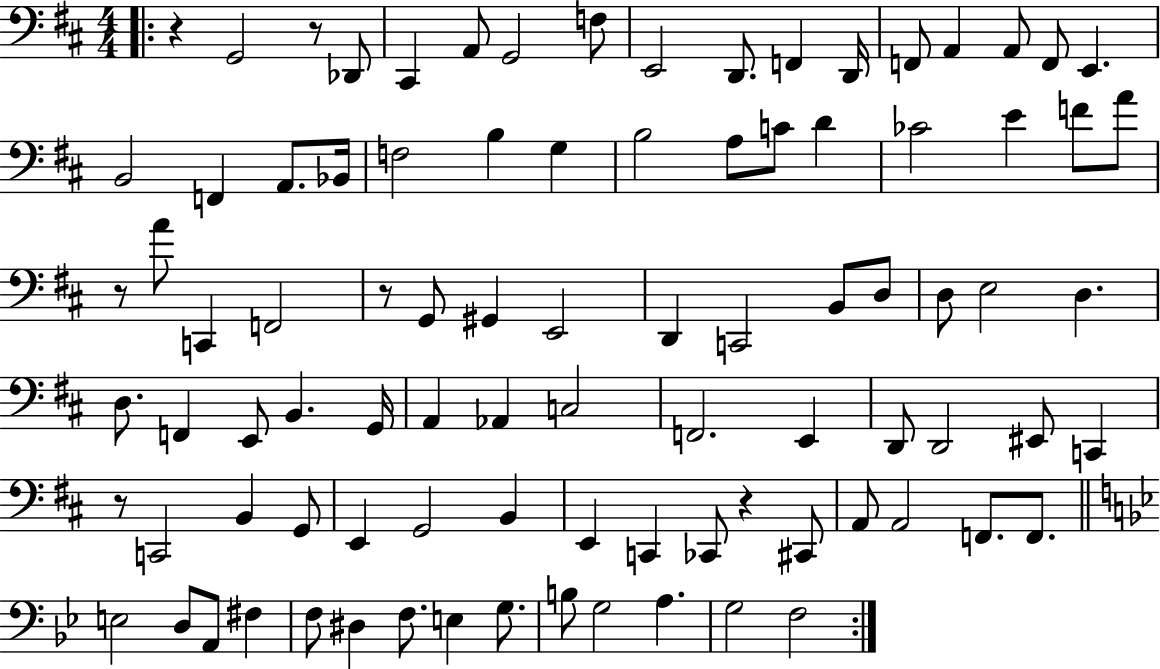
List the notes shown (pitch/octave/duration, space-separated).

R/q G2/h R/e Db2/e C#2/q A2/e G2/h F3/e E2/h D2/e. F2/q D2/s F2/e A2/q A2/e F2/e E2/q. B2/h F2/q A2/e. Bb2/s F3/h B3/q G3/q B3/h A3/e C4/e D4/q Cb4/h E4/q F4/e A4/e R/e A4/e C2/q F2/h R/e G2/e G#2/q E2/h D2/q C2/h B2/e D3/e D3/e E3/h D3/q. D3/e. F2/q E2/e B2/q. G2/s A2/q Ab2/q C3/h F2/h. E2/q D2/e D2/h E#2/e C2/q R/e C2/h B2/q G2/e E2/q G2/h B2/q E2/q C2/q Cb2/e R/q C#2/e A2/e A2/h F2/e. F2/e. E3/h D3/e A2/e F#3/q F3/e D#3/q F3/e. E3/q G3/e. B3/e G3/h A3/q. G3/h F3/h